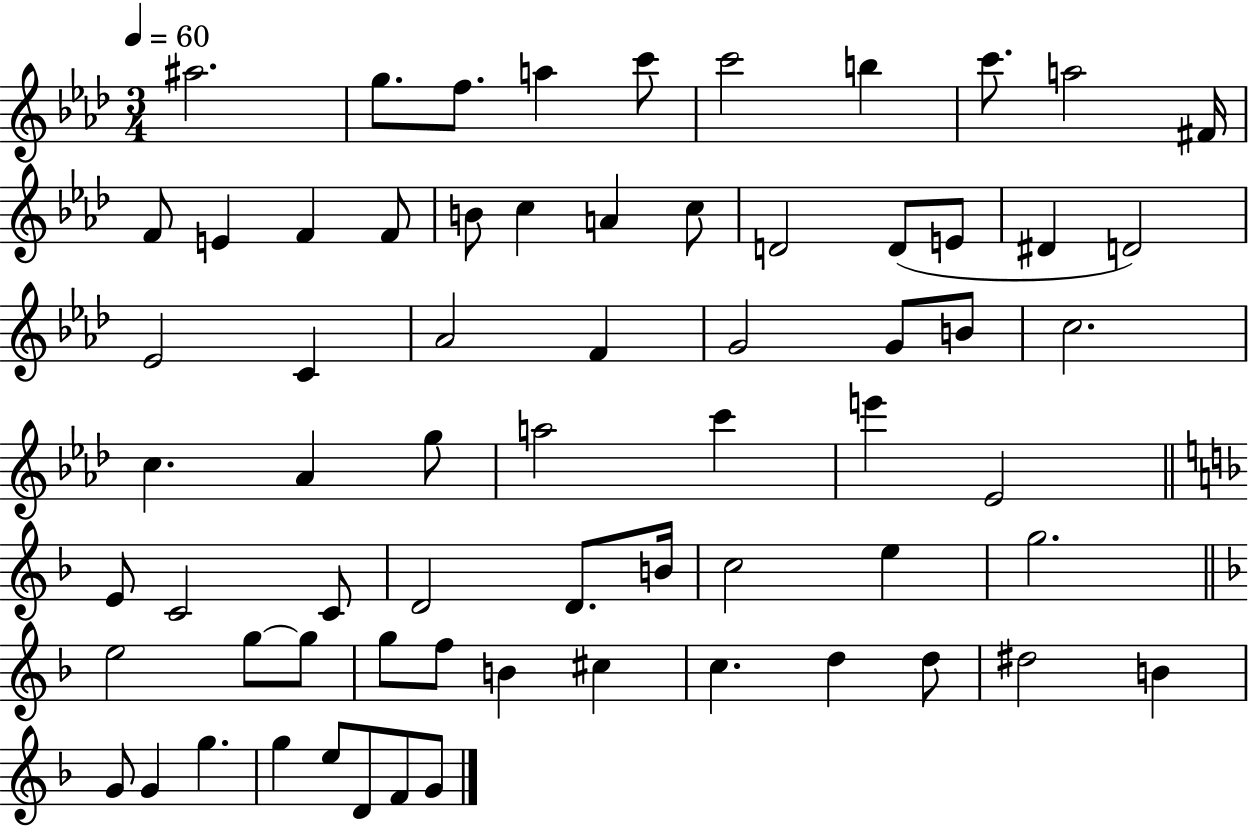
A#5/h. G5/e. F5/e. A5/q C6/e C6/h B5/q C6/e. A5/h F#4/s F4/e E4/q F4/q F4/e B4/e C5/q A4/q C5/e D4/h D4/e E4/e D#4/q D4/h Eb4/h C4/q Ab4/h F4/q G4/h G4/e B4/e C5/h. C5/q. Ab4/q G5/e A5/h C6/q E6/q Eb4/h E4/e C4/h C4/e D4/h D4/e. B4/s C5/h E5/q G5/h. E5/h G5/e G5/e G5/e F5/e B4/q C#5/q C5/q. D5/q D5/e D#5/h B4/q G4/e G4/q G5/q. G5/q E5/e D4/e F4/e G4/e